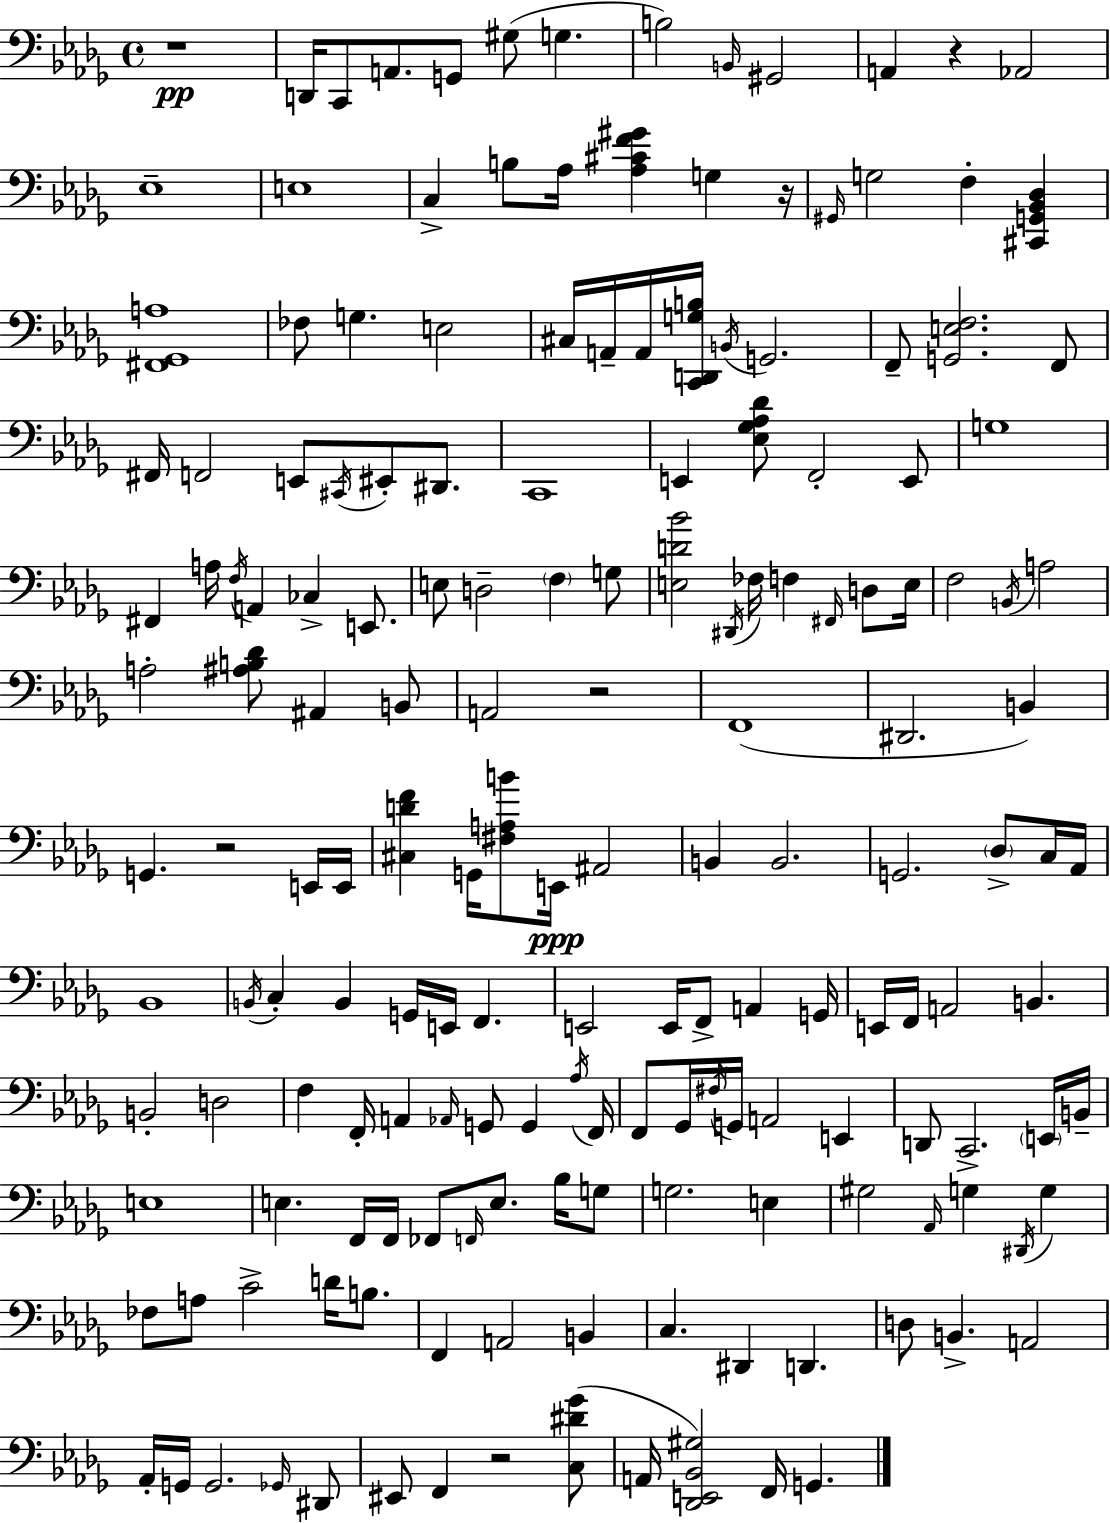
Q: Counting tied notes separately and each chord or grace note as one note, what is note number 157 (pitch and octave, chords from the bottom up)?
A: G2